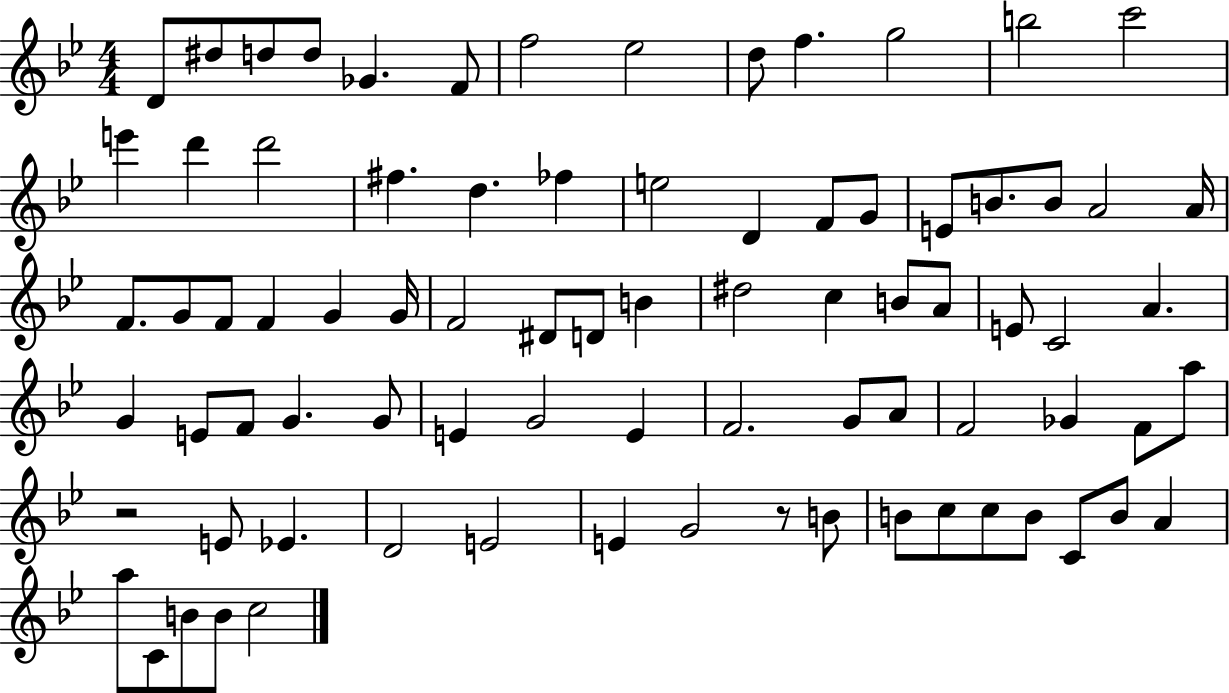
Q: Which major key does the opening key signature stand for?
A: Bb major